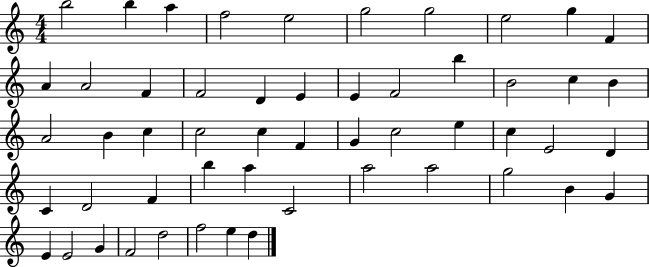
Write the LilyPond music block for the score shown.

{
  \clef treble
  \numericTimeSignature
  \time 4/4
  \key c \major
  b''2 b''4 a''4 | f''2 e''2 | g''2 g''2 | e''2 g''4 f'4 | \break a'4 a'2 f'4 | f'2 d'4 e'4 | e'4 f'2 b''4 | b'2 c''4 b'4 | \break a'2 b'4 c''4 | c''2 c''4 f'4 | g'4 c''2 e''4 | c''4 e'2 d'4 | \break c'4 d'2 f'4 | b''4 a''4 c'2 | a''2 a''2 | g''2 b'4 g'4 | \break e'4 e'2 g'4 | f'2 d''2 | f''2 e''4 d''4 | \bar "|."
}